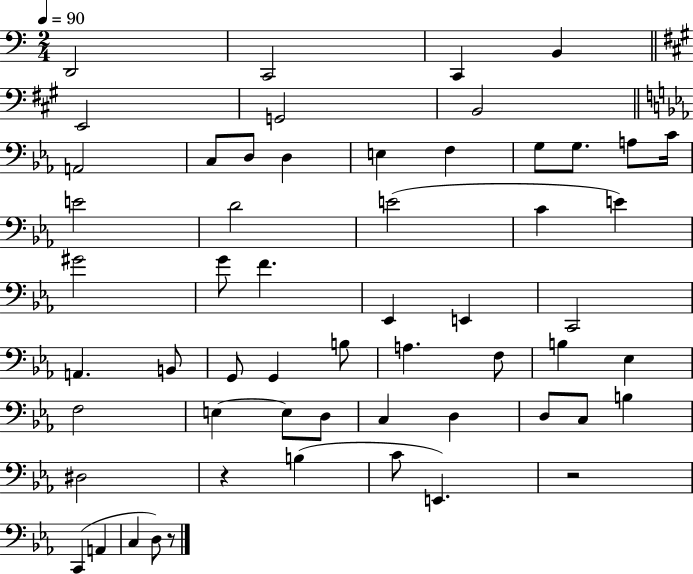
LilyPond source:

{
  \clef bass
  \numericTimeSignature
  \time 2/4
  \key c \major
  \tempo 4 = 90
  d,2 | c,2 | c,4 b,4 | \bar "||" \break \key a \major e,2 | g,2 | b,2 | \bar "||" \break \key c \minor a,2 | c8 d8 d4 | e4 f4 | g8 g8. a8 c'16 | \break e'2 | d'2 | e'2( | c'4 e'4) | \break gis'2 | g'8 f'4. | ees,4 e,4 | c,2 | \break a,4. b,8 | g,8 g,4 b8 | a4. f8 | b4 ees4 | \break f2 | e4~ e8 d8 | c4 d4 | d8 c8 b4 | \break dis2 | r4 b4( | c'8 e,4.) | r2 | \break c,4( a,4 | c4 d8) r8 | \bar "|."
}